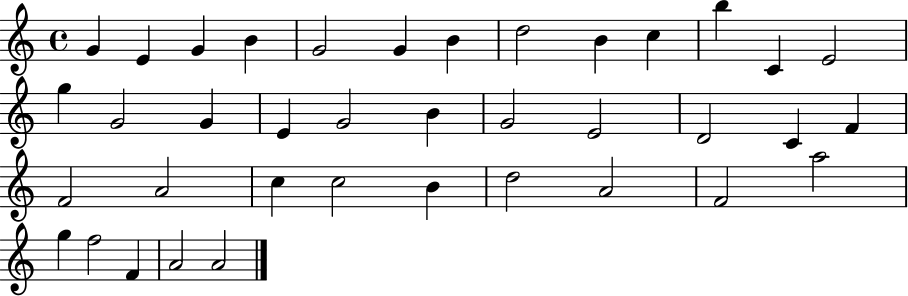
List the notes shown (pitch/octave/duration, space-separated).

G4/q E4/q G4/q B4/q G4/h G4/q B4/q D5/h B4/q C5/q B5/q C4/q E4/h G5/q G4/h G4/q E4/q G4/h B4/q G4/h E4/h D4/h C4/q F4/q F4/h A4/h C5/q C5/h B4/q D5/h A4/h F4/h A5/h G5/q F5/h F4/q A4/h A4/h